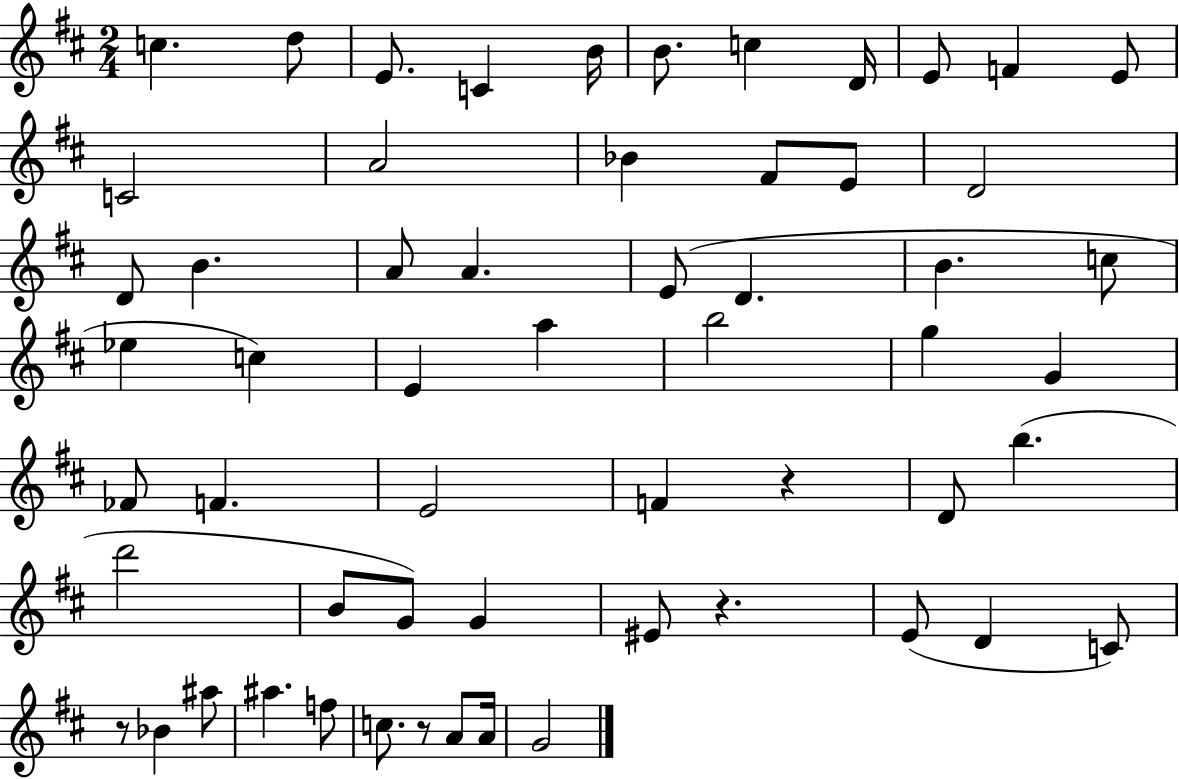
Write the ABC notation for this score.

X:1
T:
M:2/4
L:1/8
K:D
=c3 d | E3/2 =C2 B/2 | B3/2 =c2 D/2 | E =F2 E |
=C4 | A4 | _B2 F E | D4 |
D B3 | A A3 | (E D3 | B3 =c |
_e2 =c2) | E2 a2 | b4 | g2 G2 |
_F =F3 | E4 | =F2 z2 | D (b3 |
d'4 | B G) G2 | ^E z3 | (E D2 =C) |
z _B2 ^a | ^a3 =f | =c3/2 z A A/2 | G4 |]